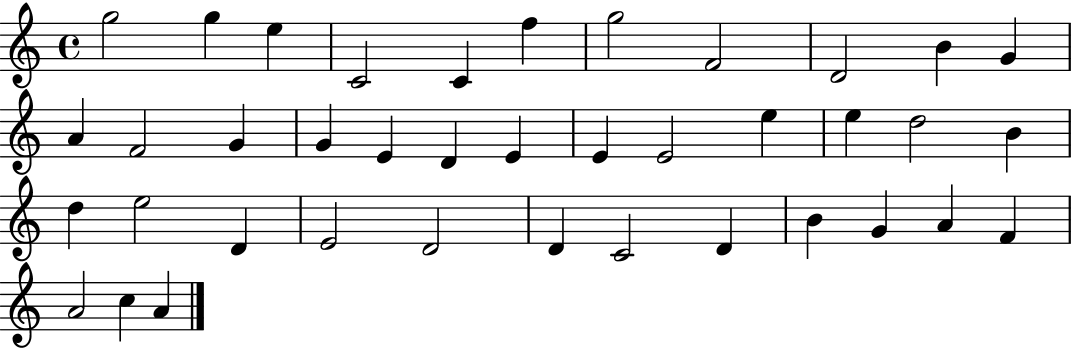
{
  \clef treble
  \time 4/4
  \defaultTimeSignature
  \key c \major
  g''2 g''4 e''4 | c'2 c'4 f''4 | g''2 f'2 | d'2 b'4 g'4 | \break a'4 f'2 g'4 | g'4 e'4 d'4 e'4 | e'4 e'2 e''4 | e''4 d''2 b'4 | \break d''4 e''2 d'4 | e'2 d'2 | d'4 c'2 d'4 | b'4 g'4 a'4 f'4 | \break a'2 c''4 a'4 | \bar "|."
}